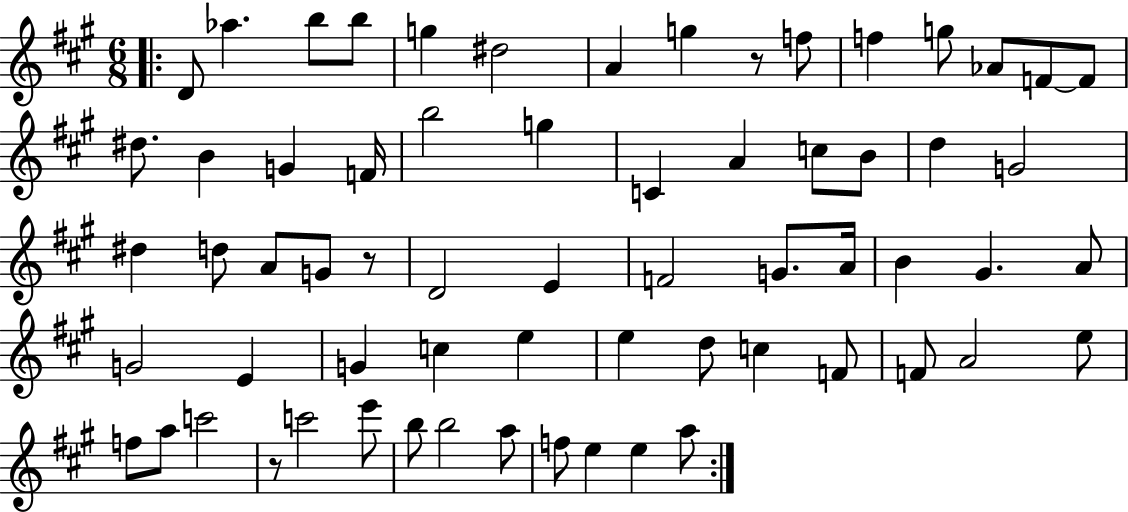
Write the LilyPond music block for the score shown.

{
  \clef treble
  \numericTimeSignature
  \time 6/8
  \key a \major
  \repeat volta 2 { \bar ".|:" d'8 aes''4. b''8 b''8 | g''4 dis''2 | a'4 g''4 r8 f''8 | f''4 g''8 aes'8 f'8~ f'8 | \break dis''8. b'4 g'4 f'16 | b''2 g''4 | c'4 a'4 c''8 b'8 | d''4 g'2 | \break dis''4 d''8 a'8 g'8 r8 | d'2 e'4 | f'2 g'8. a'16 | b'4 gis'4. a'8 | \break g'2 e'4 | g'4 c''4 e''4 | e''4 d''8 c''4 f'8 | f'8 a'2 e''8 | \break f''8 a''8 c'''2 | r8 c'''2 e'''8 | b''8 b''2 a''8 | f''8 e''4 e''4 a''8 | \break }
}